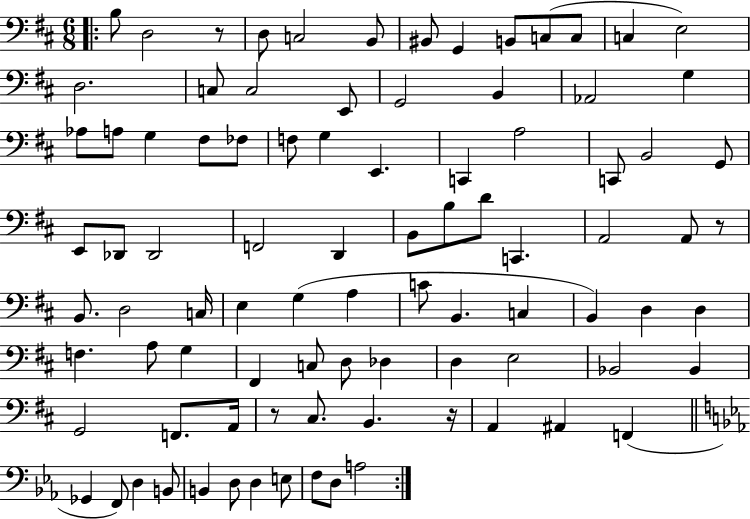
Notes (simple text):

B3/e D3/h R/e D3/e C3/h B2/e B#2/e G2/q B2/e C3/e C3/e C3/q E3/h D3/h. C3/e C3/h E2/e G2/h B2/q Ab2/h G3/q Ab3/e A3/e G3/q F#3/e Fb3/e F3/e G3/q E2/q. C2/q A3/h C2/e B2/h G2/e E2/e Db2/e Db2/h F2/h D2/q B2/e B3/e D4/e C2/q. A2/h A2/e R/e B2/e. D3/h C3/s E3/q G3/q A3/q C4/e B2/q. C3/q B2/q D3/q D3/q F3/q. A3/e G3/q F#2/q C3/e D3/e Db3/q D3/q E3/h Bb2/h Bb2/q G2/h F2/e. A2/s R/e C#3/e. B2/q. R/s A2/q A#2/q F2/q Gb2/q F2/e D3/q B2/e B2/q D3/e D3/q E3/e F3/e D3/e A3/h